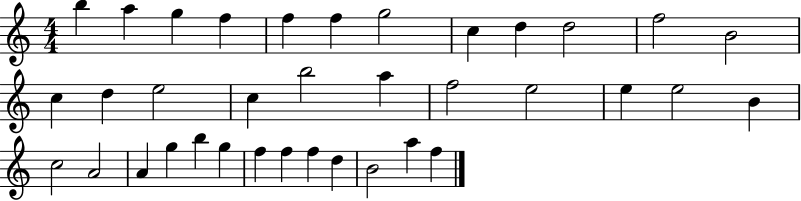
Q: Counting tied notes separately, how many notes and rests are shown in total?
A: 36